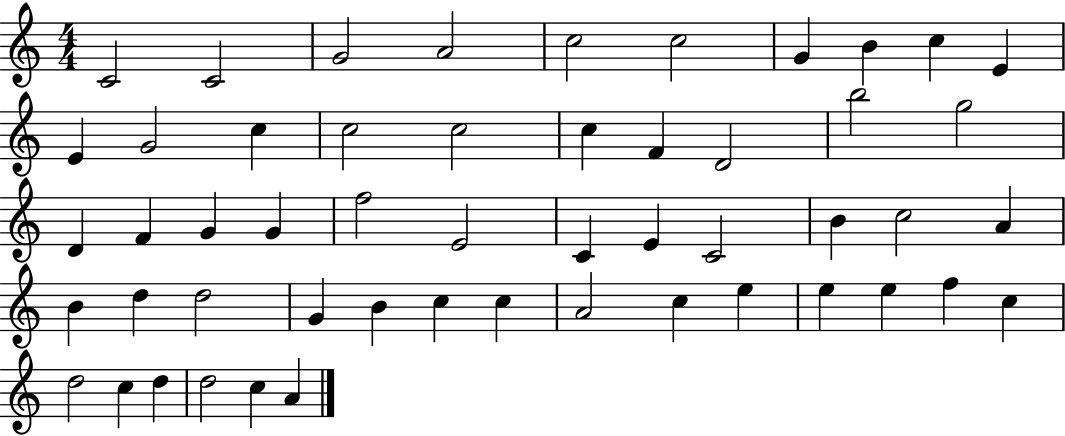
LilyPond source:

{
  \clef treble
  \numericTimeSignature
  \time 4/4
  \key c \major
  c'2 c'2 | g'2 a'2 | c''2 c''2 | g'4 b'4 c''4 e'4 | \break e'4 g'2 c''4 | c''2 c''2 | c''4 f'4 d'2 | b''2 g''2 | \break d'4 f'4 g'4 g'4 | f''2 e'2 | c'4 e'4 c'2 | b'4 c''2 a'4 | \break b'4 d''4 d''2 | g'4 b'4 c''4 c''4 | a'2 c''4 e''4 | e''4 e''4 f''4 c''4 | \break d''2 c''4 d''4 | d''2 c''4 a'4 | \bar "|."
}